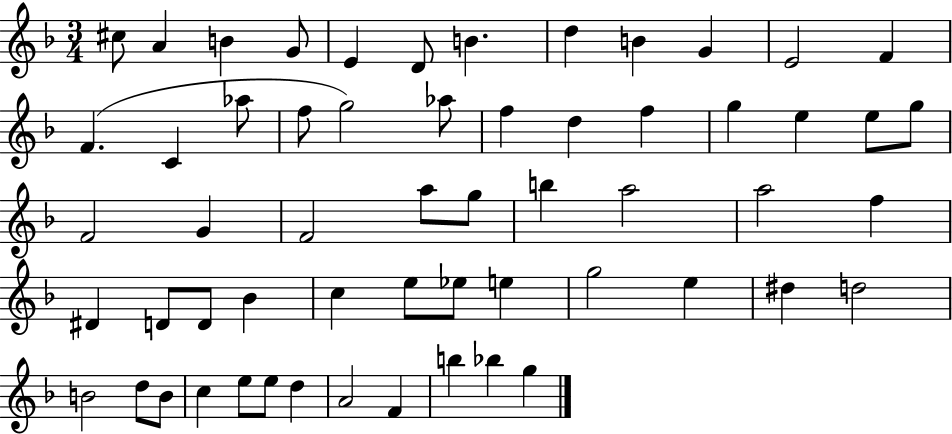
X:1
T:
M:3/4
L:1/8
K:F
^c A2 =B2 G | E2 D =B3 | d2 =B2 G2 | E4 F2 |
(F3 C2 _a | f g4) _a | f2 d2 f2 | g2 e2 e g |
F4 G2 | F4 a g | =b2 a4 | a4 f2 |
^D2 =D =D B2 | c2 e _e =e2 | g4 e2 | ^d2 =d4 |
=B4 d =B | c2 e e d2 | A4 F2 | =b2 _b2 g2 |]